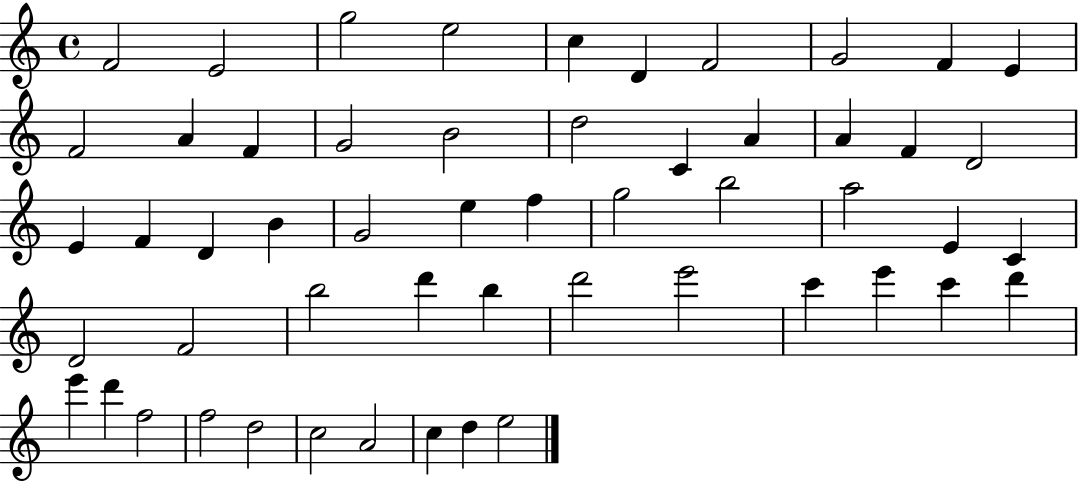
{
  \clef treble
  \time 4/4
  \defaultTimeSignature
  \key c \major
  f'2 e'2 | g''2 e''2 | c''4 d'4 f'2 | g'2 f'4 e'4 | \break f'2 a'4 f'4 | g'2 b'2 | d''2 c'4 a'4 | a'4 f'4 d'2 | \break e'4 f'4 d'4 b'4 | g'2 e''4 f''4 | g''2 b''2 | a''2 e'4 c'4 | \break d'2 f'2 | b''2 d'''4 b''4 | d'''2 e'''2 | c'''4 e'''4 c'''4 d'''4 | \break e'''4 d'''4 f''2 | f''2 d''2 | c''2 a'2 | c''4 d''4 e''2 | \break \bar "|."
}